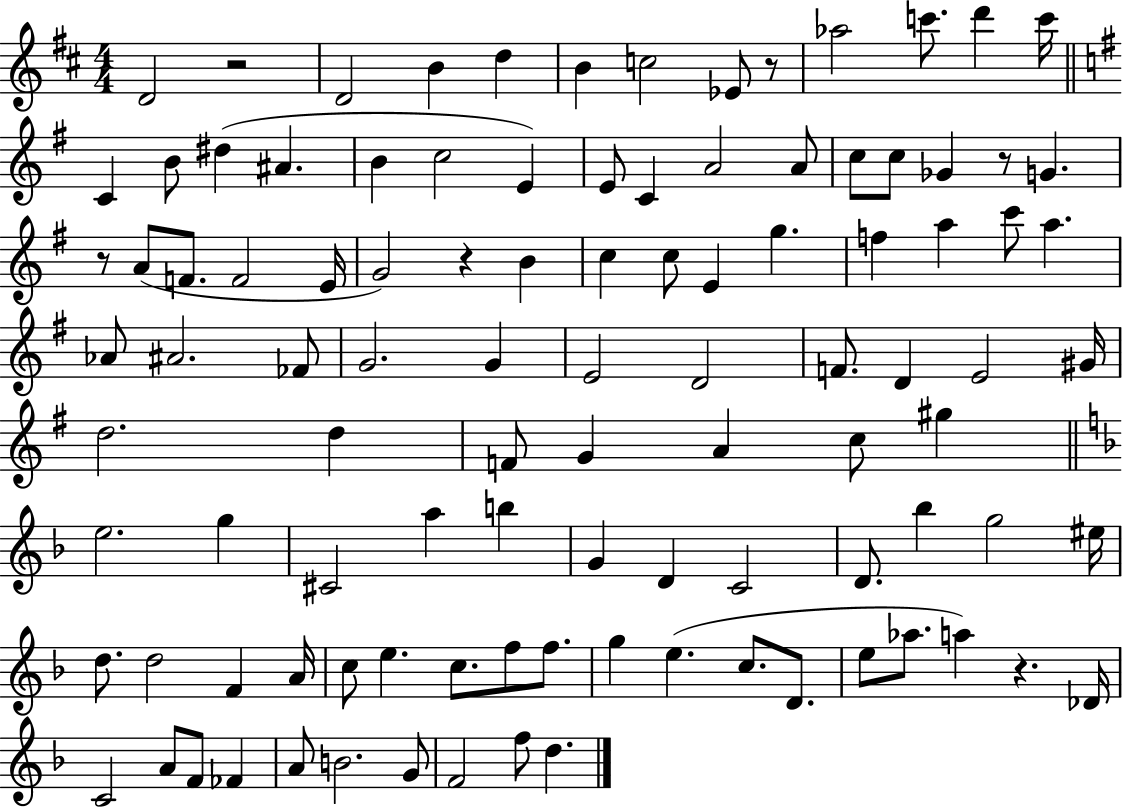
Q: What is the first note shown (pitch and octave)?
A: D4